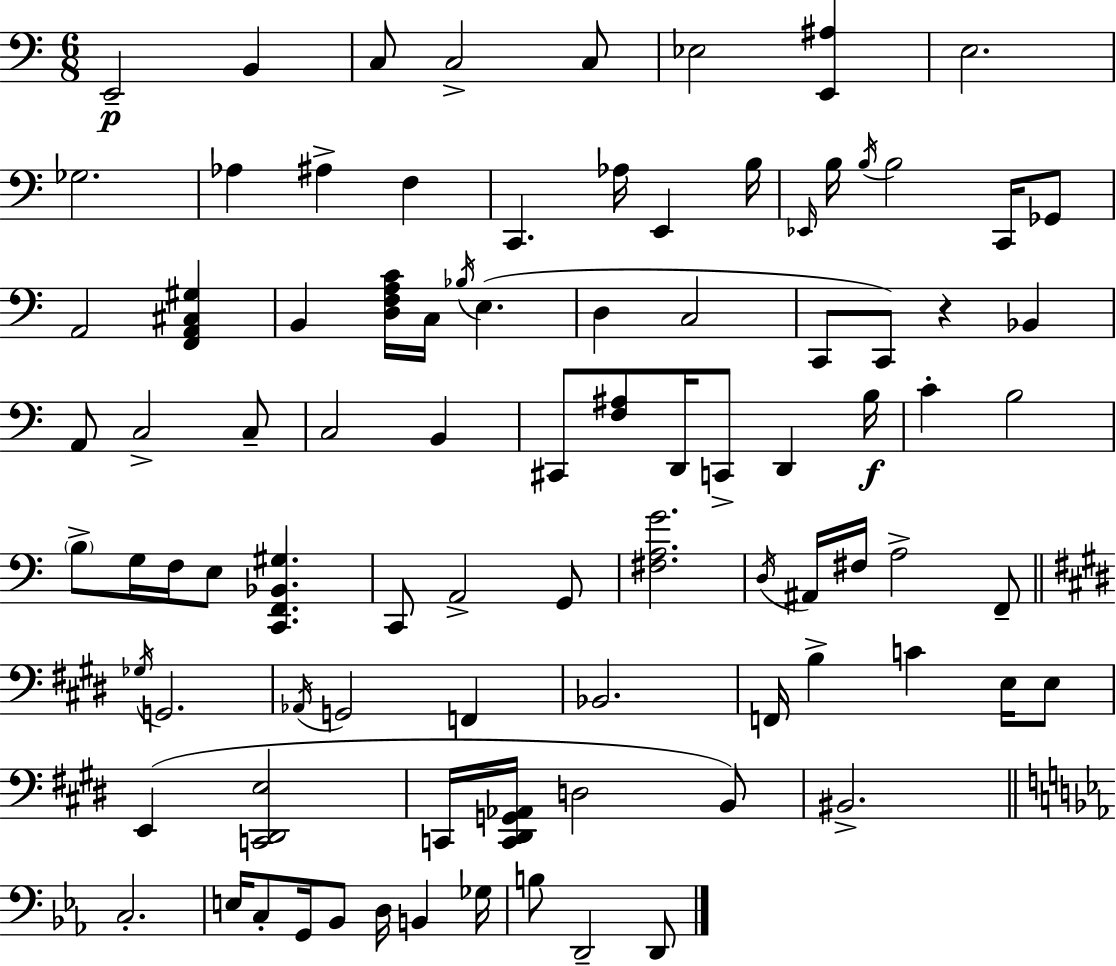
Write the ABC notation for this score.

X:1
T:
M:6/8
L:1/8
K:Am clef=bass
!p!!tenuto!E,,4 B,,2 | C, !accent!C,4 C, | _E,4 [=E,,^A,]2 | E,6 |
_G,6 | _A,2 !accent!^A,2 F,2 | C,,3 _A,/2 E,,2 B,/2 | {_E,,/2} B,/2 {/B,/2} B,4 C,,/2 _G,, |
A,,4 [F,,A,,^C,^G,]2 | B,,2 [D,F,A,C]/2 C,/2 {/_B,/2} (E,3 | D,2 C,4 | C,, C,,) z2 _B,,2 |
A,, !accent!C,4 !tenuto!C, | C,4 B,,2 | ^C,, [F,^A,] D,,/2 !accent!=C,, D,,2 !f!B,/2 | .C2 B,4 |
!accent!B, G,/2 F,/2 E, [C,,F,,_B,,^G,]3 | C,, !accent!A,,4 G,, | [^F,A,G]6 | {/D,/2} ^A,,/2 ^F,/2 !accent!=A,4 !tenuto!=F,, ||
K:E clef=bass
{/_G,/2} =G,,6 | {/_A,,/2} =G,,4 =F,,2 | _B,,6 | =F,,/2 !accent!B,2 =C2 E,/2 E, |
(E,,2 [=C,,D,,E,]4 | =C,,/2 [=C,,D,,=G,,_A,,]/2 =D,4 B,,) | !accent!^B,,6 ||
K:Cm clef=bass
.C,6 | =E,/2 .C, G,,/2 B,, D,/2 =B,,2 _G,/2 | =B, !tenuto!D,,4 D,, |]